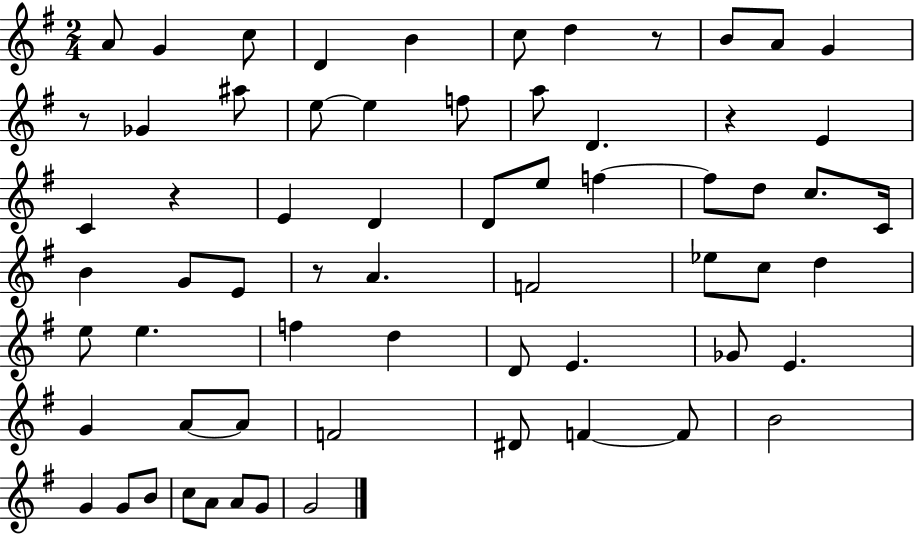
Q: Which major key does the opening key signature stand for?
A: G major